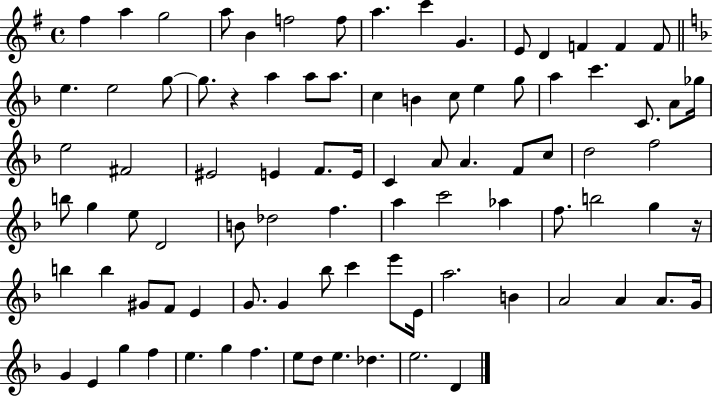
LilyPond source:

{
  \clef treble
  \time 4/4
  \defaultTimeSignature
  \key g \major
  fis''4 a''4 g''2 | a''8 b'4 f''2 f''8 | a''4. c'''4 g'4. | e'8 d'4 f'4 f'4 f'8 | \break \bar "||" \break \key d \minor e''4. e''2 g''8~ | g''8. r4 a''4 a''8 a''8. | c''4 b'4 c''8 e''4 g''8 | a''4 c'''4. c'8. a'8 ges''16 | \break e''2 fis'2 | eis'2 e'4 f'8. e'16 | c'4 a'8 a'4. f'8 c''8 | d''2 f''2 | \break b''8 g''4 e''8 d'2 | b'8 des''2 f''4. | a''4 c'''2 aes''4 | f''8. b''2 g''4 r16 | \break b''4 b''4 gis'8 f'8 e'4 | g'8. g'4 bes''8 c'''4 e'''8 e'16 | a''2. b'4 | a'2 a'4 a'8. g'16 | \break g'4 e'4 g''4 f''4 | e''4. g''4 f''4. | e''8 d''8 e''4. des''4. | e''2. d'4 | \break \bar "|."
}